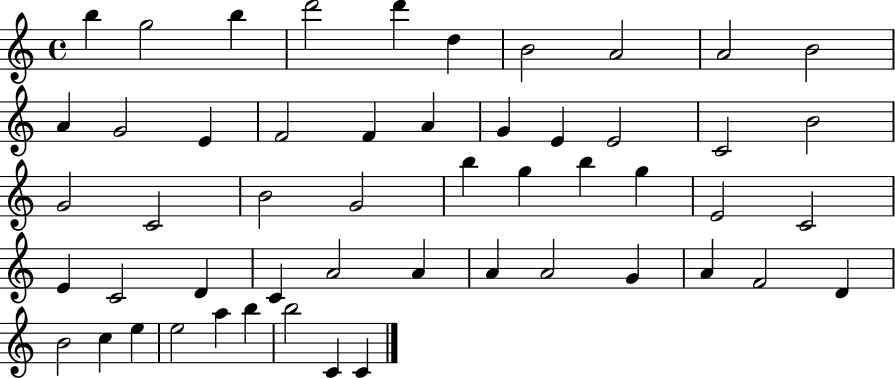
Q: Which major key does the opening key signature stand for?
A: C major